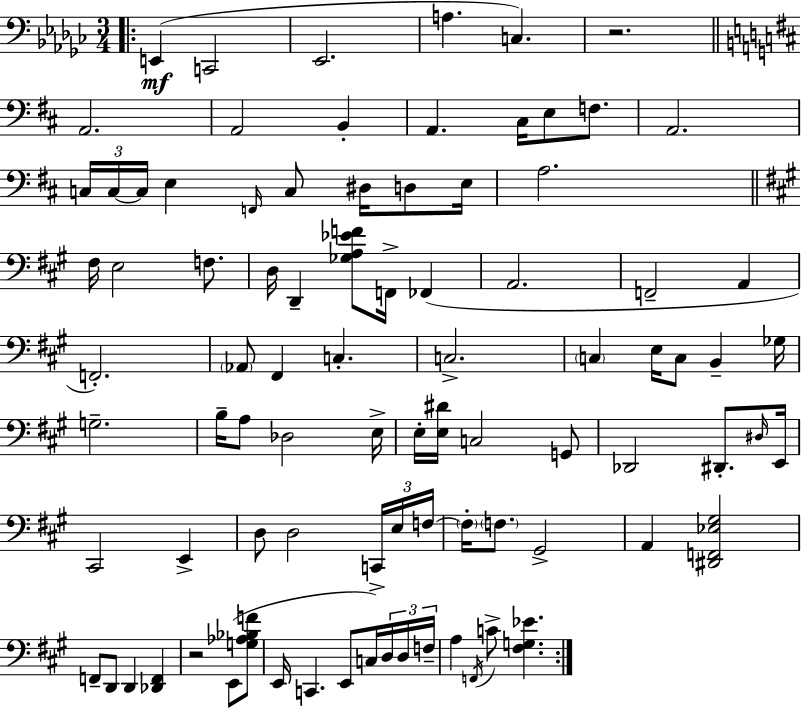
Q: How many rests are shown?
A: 2